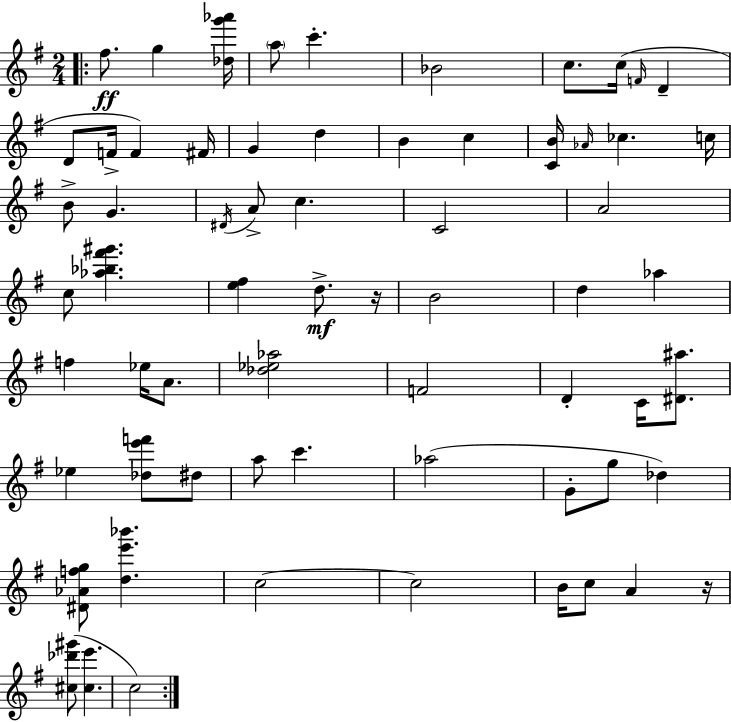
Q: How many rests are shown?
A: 2